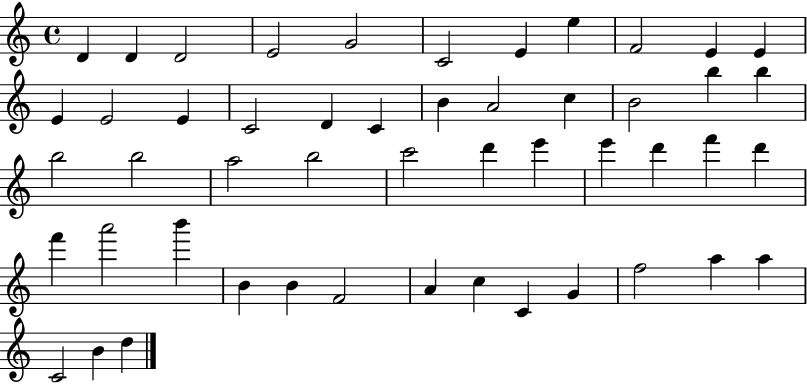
{
  \clef treble
  \time 4/4
  \defaultTimeSignature
  \key c \major
  d'4 d'4 d'2 | e'2 g'2 | c'2 e'4 e''4 | f'2 e'4 e'4 | \break e'4 e'2 e'4 | c'2 d'4 c'4 | b'4 a'2 c''4 | b'2 b''4 b''4 | \break b''2 b''2 | a''2 b''2 | c'''2 d'''4 e'''4 | e'''4 d'''4 f'''4 d'''4 | \break f'''4 a'''2 b'''4 | b'4 b'4 f'2 | a'4 c''4 c'4 g'4 | f''2 a''4 a''4 | \break c'2 b'4 d''4 | \bar "|."
}